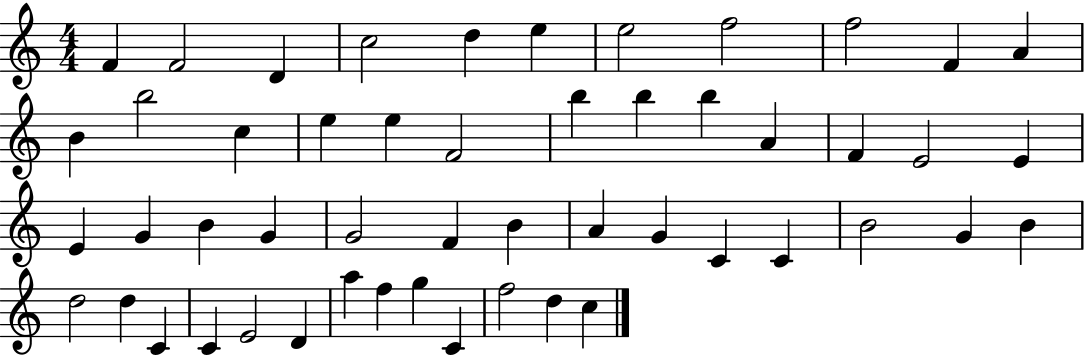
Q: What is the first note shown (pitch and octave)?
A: F4